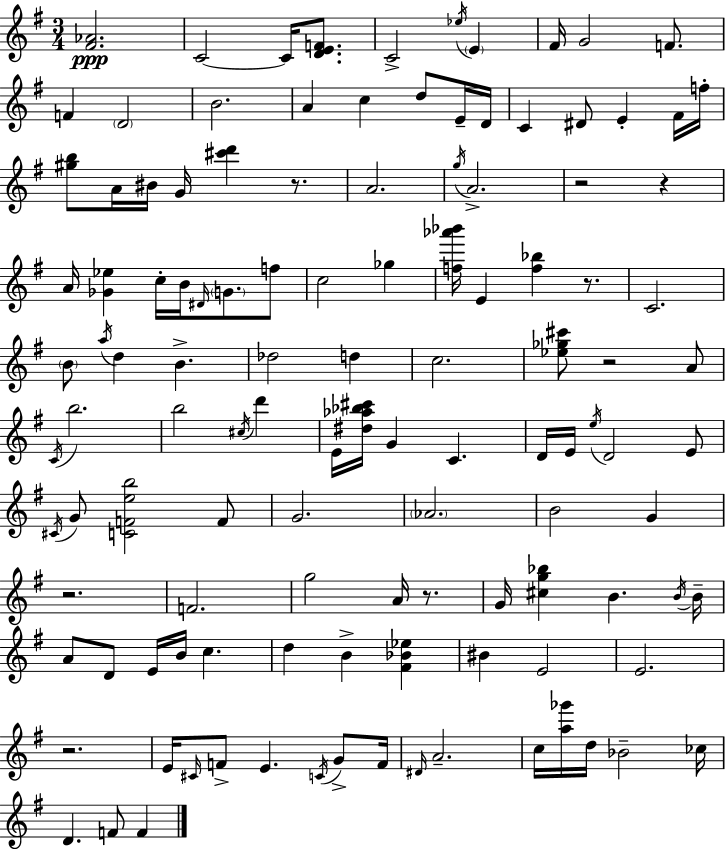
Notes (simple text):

[F#4,Ab4]/h. C4/h C4/s [D4,E4,F4]/e. C4/h {Eb5/s} E4/q F#4/s G4/h F4/e. F4/q D4/h B4/h. A4/q C5/q D5/e E4/s D4/s C4/q D#4/e E4/q F#4/s F5/s [G#5,B5]/e A4/s B#4/s G4/s [C#6,D6]/q R/e. A4/h. {G5/s} A4/h. R/h R/q A4/s [Gb4,Eb5]/q C5/s B4/s {D#4/s} G4/e. F5/e C5/h Gb5/q [F5,Ab6,Bb6]/s E4/q [F5,Bb5]/q R/e. C4/h. B4/e {A5/s} D5/q B4/q. Db5/h D5/q C5/h. [Eb5,Gb5,C#6]/e R/h A4/e {C4/s} B5/h. B5/h {C#5/s} D6/q E4/s [D#5,Ab5,Bb5,C#6]/s G4/q C4/q. D4/s E4/s {E5/s} D4/h E4/e {C#4/s} G4/e [C4,F4,E5,B5]/h F4/e G4/h. Ab4/h. B4/h G4/q R/h. F4/h. G5/h A4/s R/e. G4/s [C#5,G5,Bb5]/q B4/q. {B4/s} B4/s A4/e D4/e E4/s B4/s C5/q. D5/q B4/q [F#4,Bb4,Eb5]/q B#4/q E4/h E4/h. R/h. E4/s {C#4/s} F4/e E4/q. {C4/s} G4/e F4/s {D#4/s} A4/h. C5/s [A5,Gb6]/s D5/s Bb4/h Cb5/s D4/q. F4/e F4/q